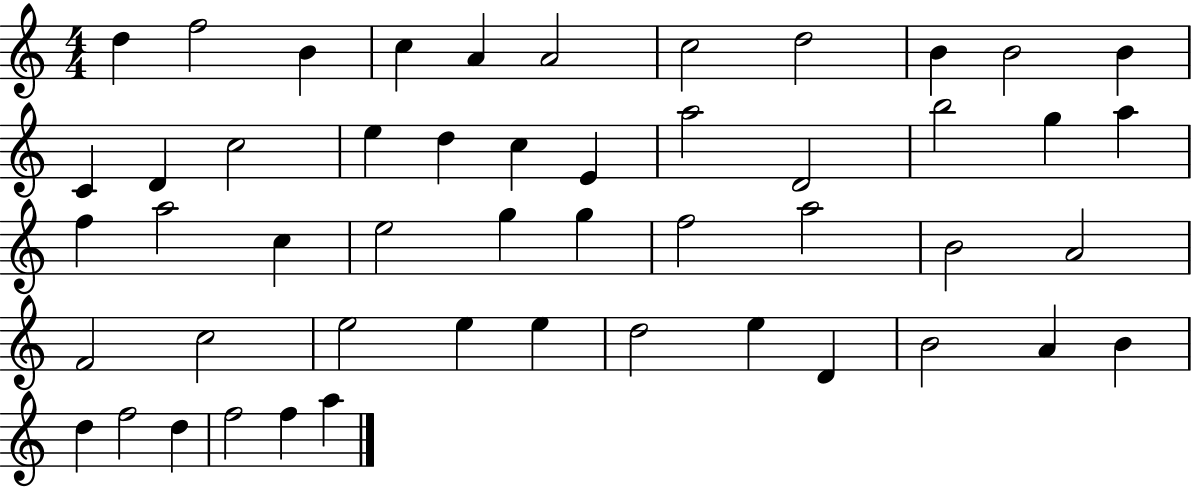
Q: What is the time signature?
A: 4/4